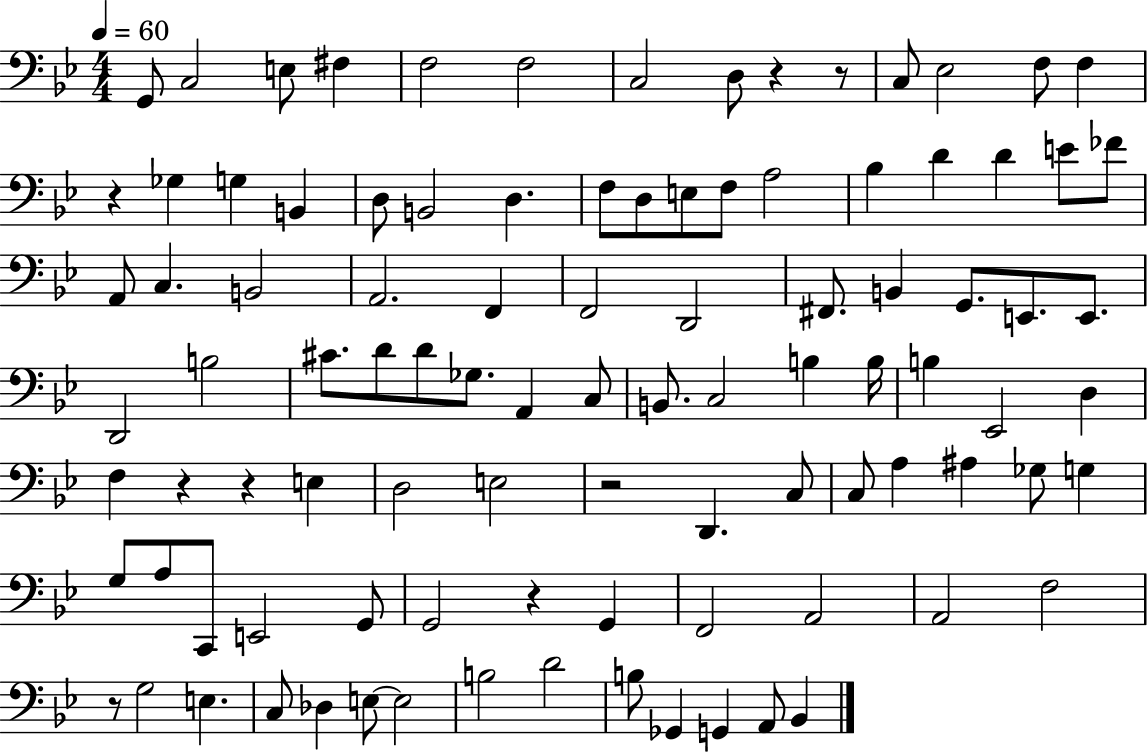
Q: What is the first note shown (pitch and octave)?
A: G2